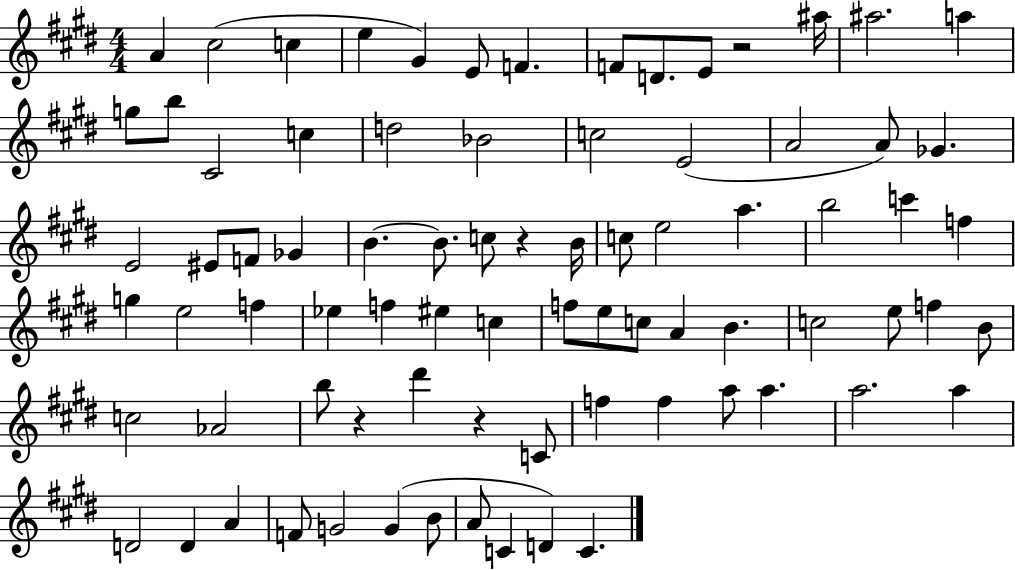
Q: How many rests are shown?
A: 4